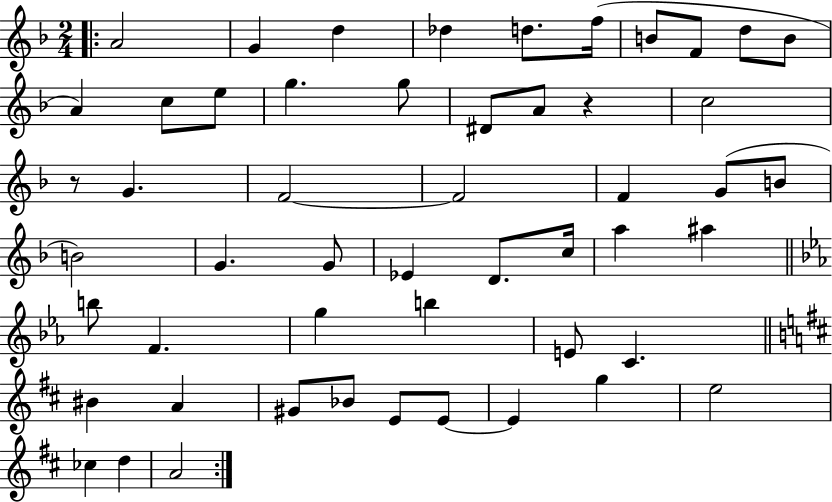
A4/h G4/q D5/q Db5/q D5/e. F5/s B4/e F4/e D5/e B4/e A4/q C5/e E5/e G5/q. G5/e D#4/e A4/e R/q C5/h R/e G4/q. F4/h F4/h F4/q G4/e B4/e B4/h G4/q. G4/e Eb4/q D4/e. C5/s A5/q A#5/q B5/e F4/q. G5/q B5/q E4/e C4/q. B#4/q A4/q G#4/e Bb4/e E4/e E4/e E4/q G5/q E5/h Cb5/q D5/q A4/h